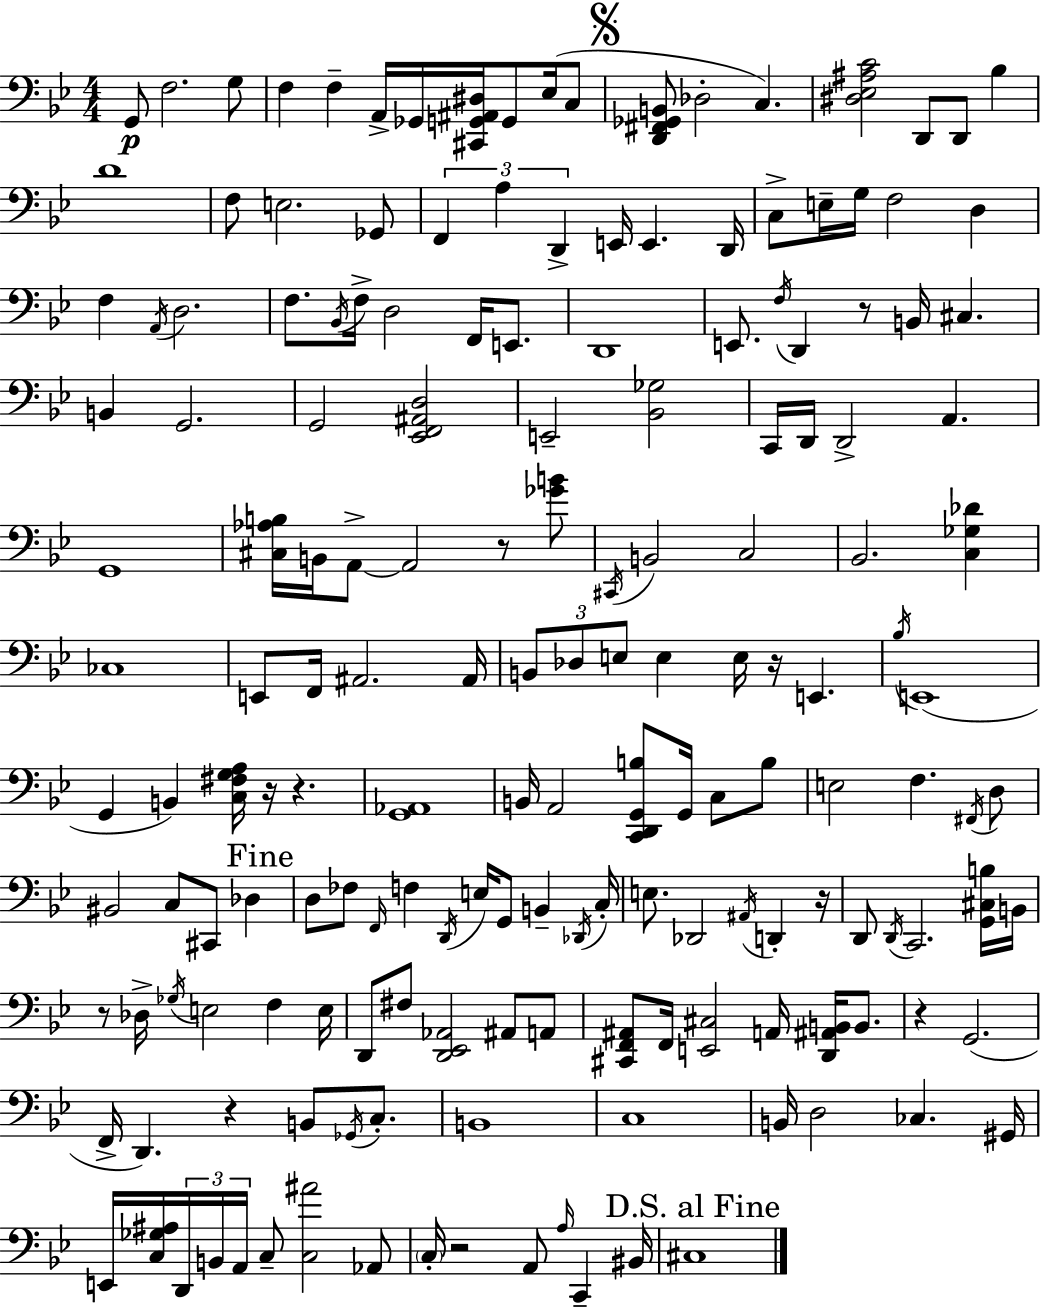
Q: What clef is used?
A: bass